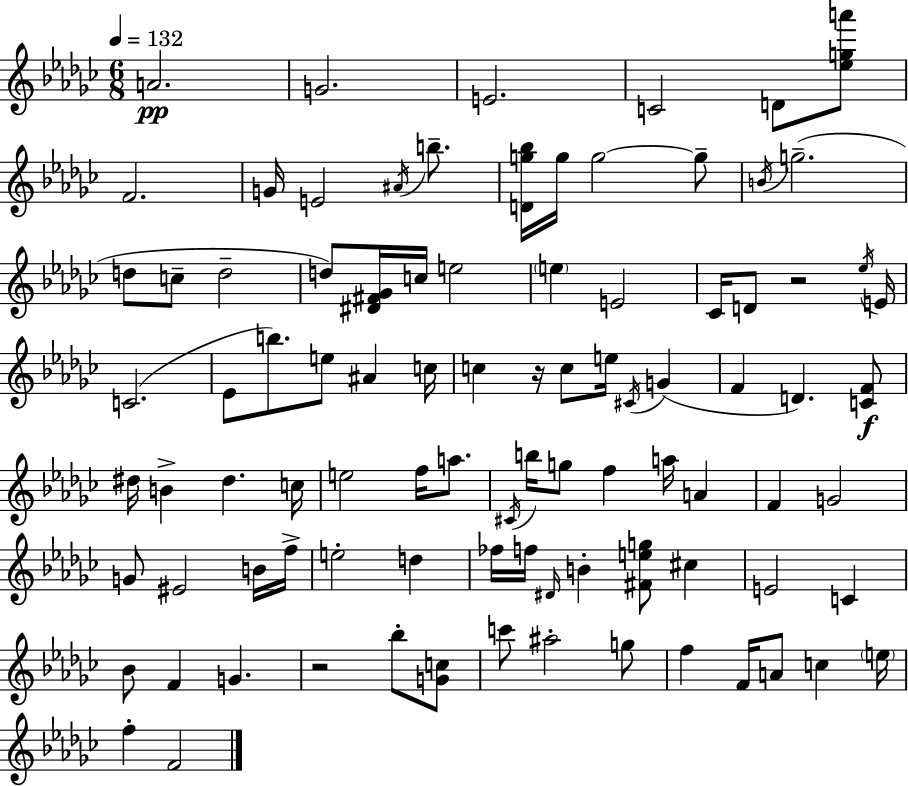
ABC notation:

X:1
T:
M:6/8
L:1/8
Q:1/4=132
K:Ebm
!pp!=A6 | =G6 | =E6 | =C4 =D [e=g=a'] |
F6 | =G/2 =E4 {/^A/2} !tenuto!=b3/2 | [=D=gb]/2 =g/2 =g4- !tenuto!=g | {/=B/2} (!tenuto!=g6 |
=d !tenuto!=c !tenuto!=d4 | =d) [^D^FG]/2 =c/2 =e4 | =e2 =E4 | C/2 =D z4 {/e/2} =E/2 |
(=C6 | E =b3/2) =e ^A2 =c/2 | =c2 z/2 =c =e/2 {/^C/2} (=G2 | F2 =D3) !f![=CF] |
^d/2 !accent!=B2 ^d3 =c/2 | =e4 f/2 =a3/2 | {/^C/2} =b/2 =g f2 =a/2 =A2 | F2 =G4 |
=G ^E4 =B/2 !accent!f/2 | .=e4 =d2 | _f/2 =f/2 {^D/2} .=B2 [^F=e=g] ^c2 | =E4 =C2 |
B F2 =G3 | z4 .b [=G=c] | =c' .^a4 =g | f2 F/2 =A =c2 =e/2 |
.f2 F4 |]